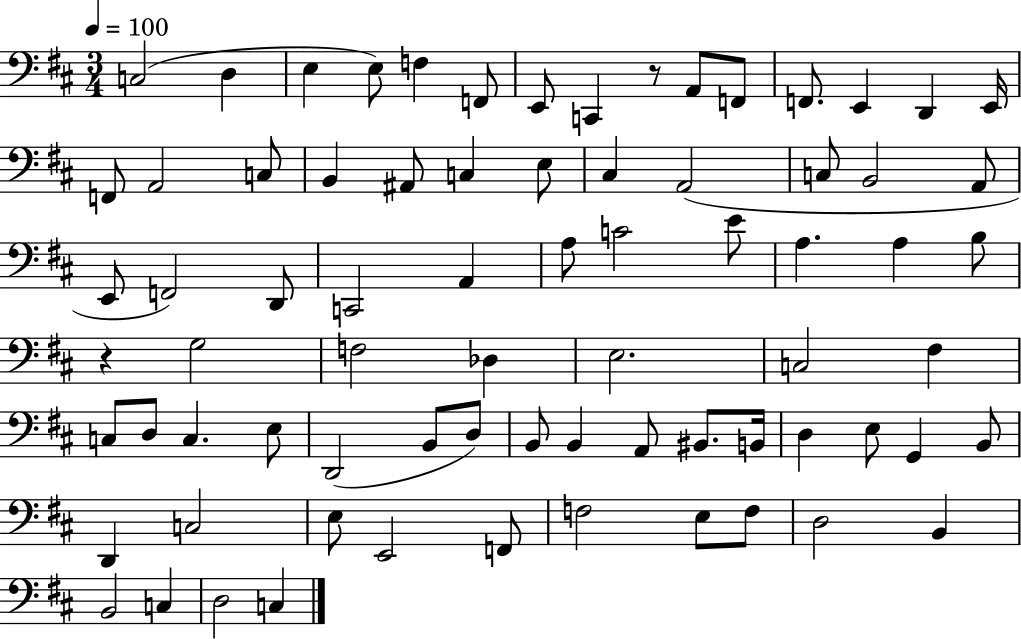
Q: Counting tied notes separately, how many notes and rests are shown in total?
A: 75